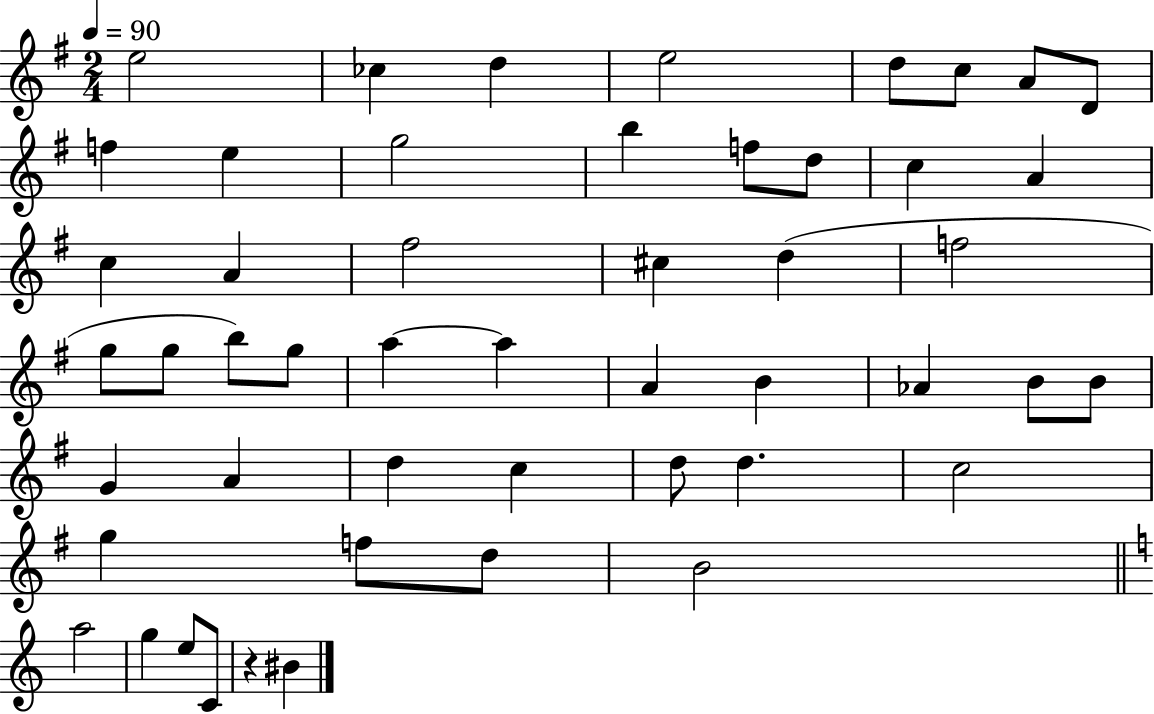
X:1
T:
M:2/4
L:1/8
Q:1/4=90
K:G
e4 | _c2 d2 | e4 | d c A D |
=f2 e2 | g4 | b2 =f d | c2 A2 |
c2 A2 | f4 | ^c2 (d2 | =f4 |
g g b) g | a2- a2 | A2 B2 | _A2 B B |
G2 A2 | d2 c2 | d d3 | c4 |
g2 =f d | B4 ||
K:Am
a4 | g2 e C | z2 ^B2 |]